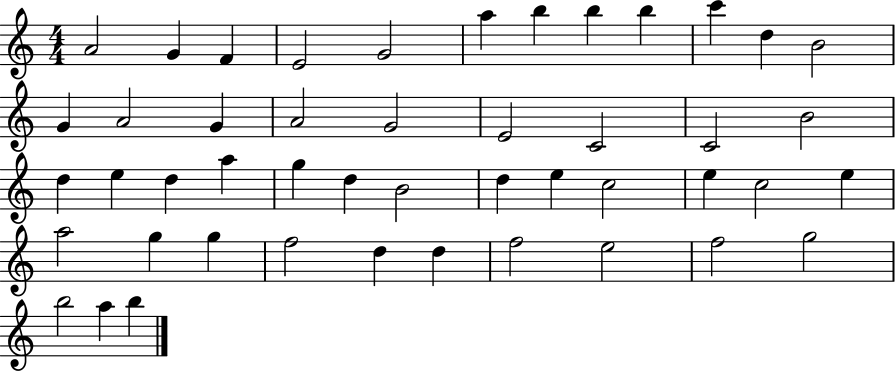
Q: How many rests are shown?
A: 0